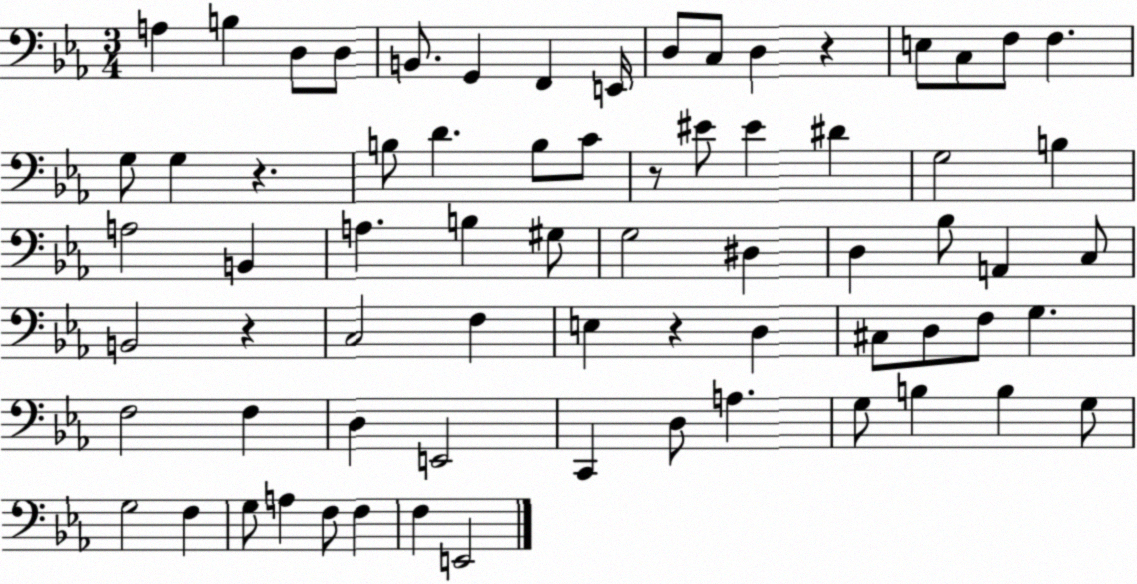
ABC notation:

X:1
T:
M:3/4
L:1/8
K:Eb clef=bass
=A,2 =B,2 D, D, | =B,,3/2 G,,2 F,,2 =E,,/2 | D, C, D,2 z2 | =E, C, F, F,3 |
G, G,2 z3 | =B, D3 =B, C | z ^E ^E2 ^D2 | G,4 =B,2 |
=A,4 =B,,2 | =A,3 =B,2 ^G, | G,4 ^D,2 | D,2 B, =A,,2 C, |
=B,,4 z2 | C,4 F,2 | =E,2 z2 D,2 | ^C, D, F, G,3 |
F,4 F,2 | D,2 =E,,4 | C,,2 D, =A,3 | G, =B,2 =B,2 G, |
G,4 F,2 | G, =A,2 F, F,2 | F,2 =E,,4 |]